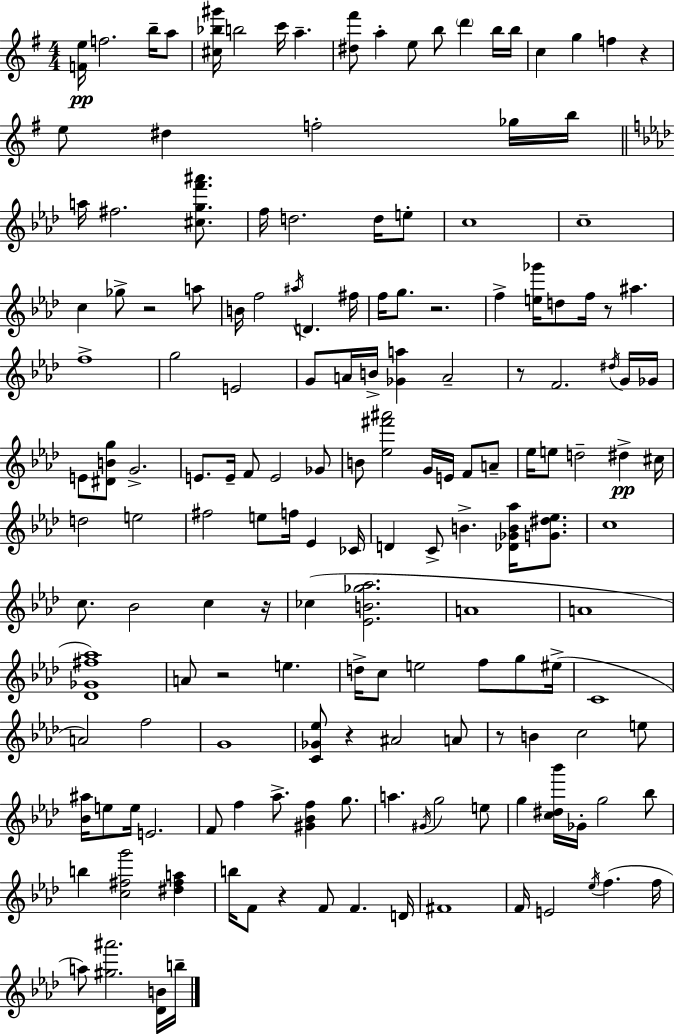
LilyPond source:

{
  \clef treble
  \numericTimeSignature
  \time 4/4
  \key e \minor
  <f' e''>16\pp f''2. b''16-- a''8 | <cis'' bes'' gis'''>16 b''2 c'''16 a''4.-- | <dis'' fis'''>8 a''4-. e''8 b''8 \parenthesize d'''4 b''16 b''16 | c''4 g''4 f''4 r4 | \break e''8 dis''4 f''2-. ges''16 b''16 | \bar "||" \break \key aes \major a''16 fis''2. <cis'' g'' f''' ais'''>8. | f''16 d''2. d''16 e''8-. | c''1 | c''1-- | \break c''4 ges''8-> r2 a''8 | b'16 f''2 \acciaccatura { ais''16 } d'4. fis''16 | f''16 g''8. r2. | f''4-> <e'' ges'''>16 d''8 f''16 r8 ais''4. | \break f''1-> | g''2 e'2 | g'8 a'16 b'16-> <ges' a''>4 a'2-- | r8 f'2. \acciaccatura { dis''16 } g'16 ges'16 | \break e'8 <dis' b' g''>8 g'2.-> | e'8. e'16-- f'8 e'2 ges'8 | b'8 <ees'' fis''' ais'''>2 g'16 e'16 f'8 a'8-- | ees''16 e''8 d''2-- dis''4->\pp cis''16 | \break d''2 e''2 | fis''2 e''8 f''16 ees'4 ces'16 | d'4 c'8-> b'4.-> <des' ges' b' aes''>16 <g' dis'' ees''>8. | c''1 | \break c''8. bes'2 c''4 r16 | ces''4( <ees' b' ges'' aes''>2. | a'1 | a'1 | \break <des' ges' fis'' aes''>1) | a'8 r2 e''4. | d''16-> c''8 e''2 f''8 g''8 eis''16->( | c'1 | \break a'2) f''2 | g'1 | <c' ges' ees''>8 r4 ais'2 a'8 | r8 b'4 c''2 e''8 | \break <bes' ais''>16 e''8 e''16 e'2. | f'8 f''4 aes''8.-> <gis' bes' f''>4 g''8. | a''4. \acciaccatura { gis'16 } g''2 e''8 | g''4 <c'' dis'' bes'''>16 ges'16-. g''2 bes''8 | \break b''4 <c'' fis'' g'''>2 <dis'' fis'' a''>4 | b''16 f'8 r4 f'8 f'4. d'16 | fis'1 | f'16 e'2 \acciaccatura { ees''16 }( f''4. f''16 | \break a''8) <gis'' ais'''>2. <des' b'>16 b''16-- | \bar "|."
}